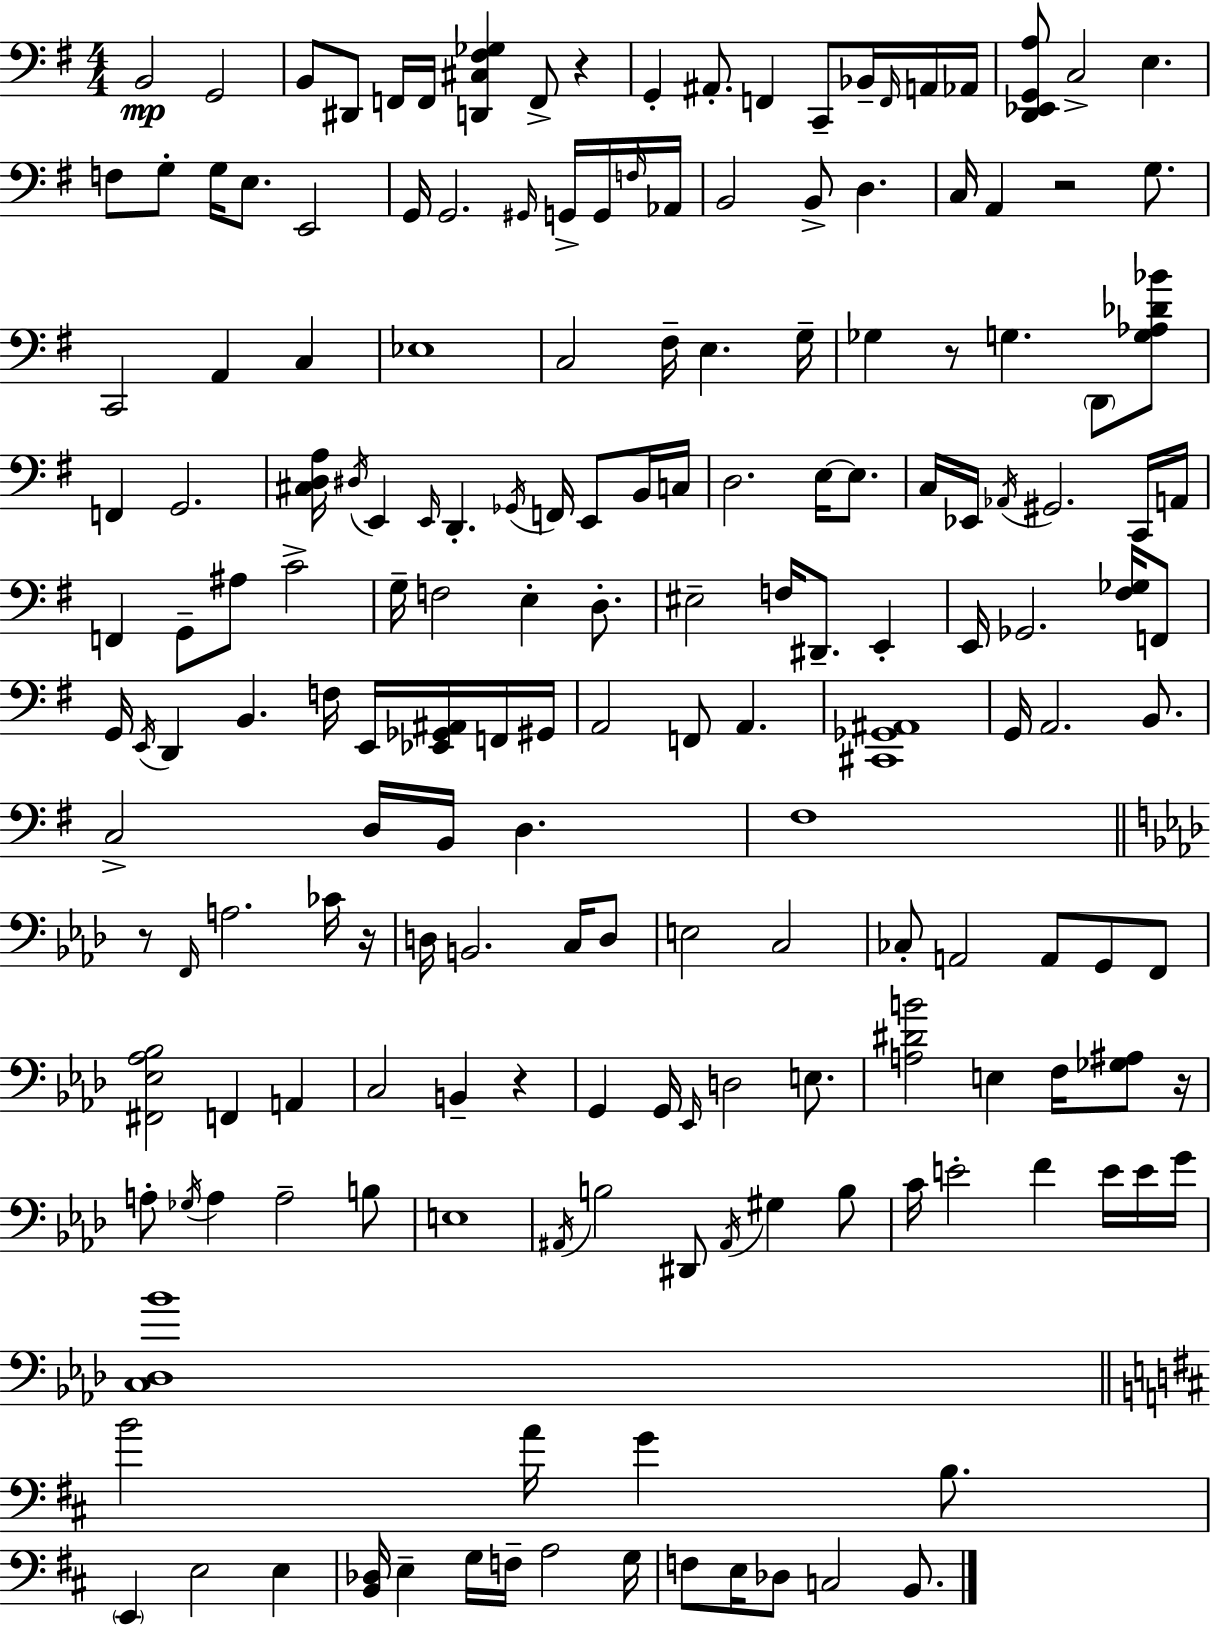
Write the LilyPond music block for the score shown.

{
  \clef bass
  \numericTimeSignature
  \time 4/4
  \key e \minor
  b,2\mp g,2 | b,8 dis,8 f,16 f,16 <d, cis fis ges>4 f,8-> r4 | g,4-. ais,8.-. f,4 c,8-- bes,16-- \grace { f,16 } a,16 aes,16 | <d, ees, g, a>8 c2-> e4. | \break f8 g8-. g16 e8. e,2 | g,16 g,2. \grace { gis,16 } g,16-> g,16 \grace { f16 } aes,16 | b,2 b,8-> d4. | c16 a,4 r2 g8. | \break c,2 a,4 c4 | ees1 | c2 fis16-- e4. g16-- | ges4 r8 g4. \parenthesize d,8 <g aes des' bes'>8 | \break f,4 g,2. | <cis d a>16 \acciaccatura { dis16 } e,4 \grace { e,16 } d,4.-. \acciaccatura { ges,16 } f,16 e,8 b,16 c16 | d2. e16~ e8. | c16 ees,16 \acciaccatura { aes,16 } gis,2. c,16 a,16 | \break f,4 g,8-- ais8 c'2-> | g16-- f2 e4-. d8.-. | eis2-- f16 dis,8.-- e,4-. | e,16 ges,2. <fis ges>16 f,8 | \break g,16 \acciaccatura { e,16 } d,4 b,4. f16 e,16 <ees, ges, ais,>16 f,16 gis,16 | a,2 f,8 a,4. | <cis, ges, ais,>1 | g,16 a,2. b,8. | \break c2-> d16 b,16 d4. | fis1 | \bar "||" \break \key f \minor r8 \grace { f,16 } a2. ces'16 r16 | d16 b,2. c16 d8 | e2 c2 | ces8-. a,2 a,8 g,8 f,8 | \break <fis, ees aes bes>2 f,4 a,4 | c2 b,4-- r4 | g,4 g,16 \grace { ees,16 } d2 e8. | <a dis' b'>2 e4 f16 <ges ais>8 r16 | \break a8-. \acciaccatura { ges16 } a4 a2-- b8 | e1 | \acciaccatura { ais,16 } b2 dis,8 \acciaccatura { ais,16 } gis4 b8 | c'16 e'2-. f'4 e'16 e'16 g'16 | \break <c des bes'>1 | \bar "||" \break \key d \major b'2 a'16 g'4 b8. | \parenthesize e,4 e2 e4 | <b, des>16 e4-- g16 f16-- a2 g16 | f8 e16 des8 c2 b,8. | \break \bar "|."
}